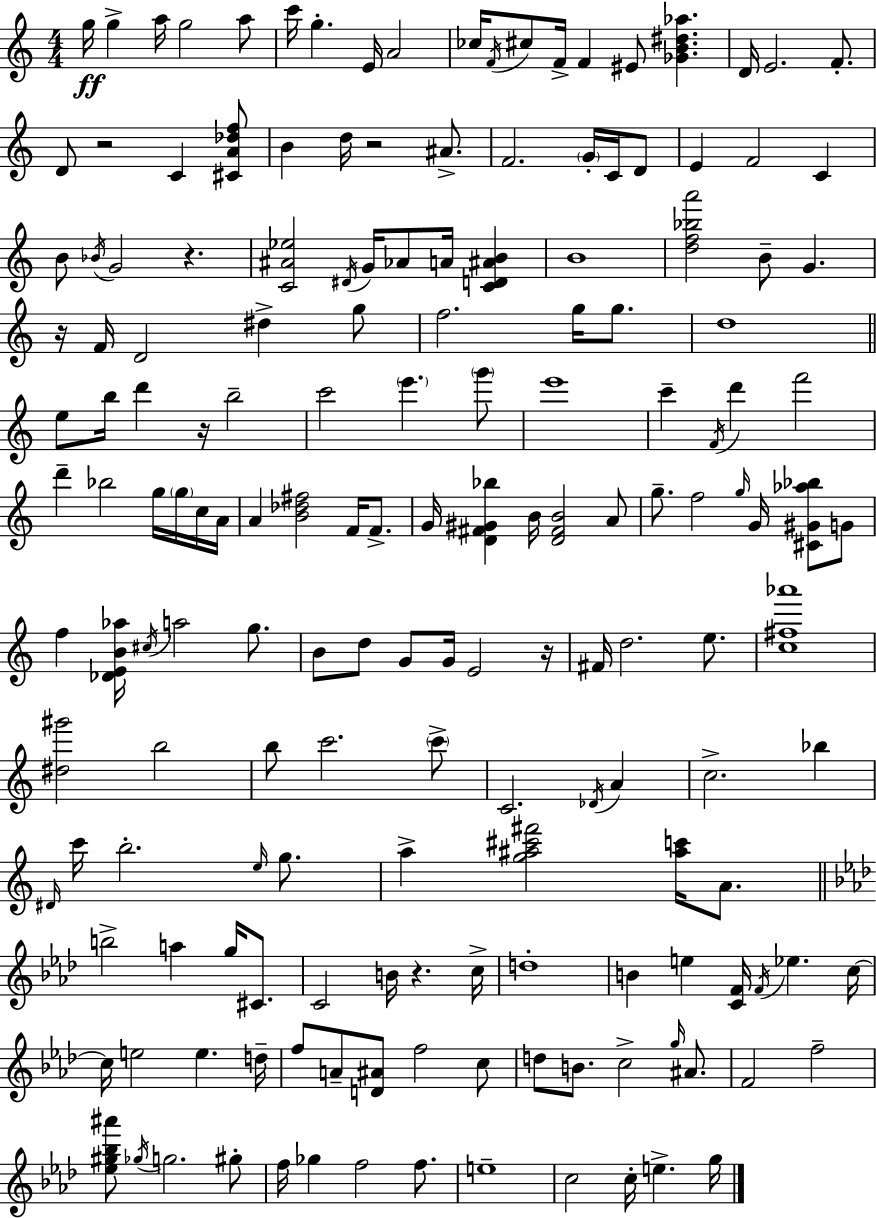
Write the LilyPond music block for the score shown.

{
  \clef treble
  \numericTimeSignature
  \time 4/4
  \key a \minor
  g''16\ff g''4-> a''16 g''2 a''8 | c'''16 g''4.-. e'16 a'2 | ces''16 \acciaccatura { f'16 } cis''8 f'16-> f'4 eis'8 <ges' b' dis'' aes''>4. | d'16 e'2. f'8.-. | \break d'8 r2 c'4 <cis' a' des'' f''>8 | b'4 d''16 r2 ais'8.-> | f'2. \parenthesize g'16-. c'16 d'8 | e'4 f'2 c'4 | \break b'8 \acciaccatura { bes'16 } g'2 r4. | <c' ais' ees''>2 \acciaccatura { dis'16 } g'16 aes'8 a'16 <c' d' ais' b'>4 | b'1 | <d'' f'' bes'' a'''>2 b'8-- g'4. | \break r16 f'16 d'2 dis''4-> g''8 | f''2. g''16 g''8. | d''1 | \bar "||" \break \key c \major e''8 b''16 d'''4 r16 b''2-- | c'''2 \parenthesize e'''4. \parenthesize g'''8 | e'''1 | c'''4-- \acciaccatura { f'16 } d'''4 f'''2 | \break d'''4-- bes''2 g''16 \parenthesize g''16 c''16 a'16 | a'4 <b' des'' fis''>2 f'16 f'8.-> | g'16 <d' fis' gis' bes''>4 b'16 <d' fis' b'>2 a'8 | g''8.-- f''2 \grace { g''16 } g'16 <cis' gis' aes'' bes''>8 g'8 | \break f''4 <des' e' b' aes''>16 \acciaccatura { cis''16 } a''2 g''8. | b'8 d''8 g'8 g'16 e'2 r16 | fis'16 d''2. e''8. | <c'' fis'' aes'''>1 | \break <dis'' gis'''>2 b''2 | b''8 c'''2. \parenthesize c'''8-> | c'2. \acciaccatura { des'16 } a'4 | c''2.-> bes''4 | \break \grace { dis'16 } c'''16 b''2.-. \grace { e''16 } g''8. | a''4-> <g'' ais'' cis''' fis'''>2 <ais'' c'''>16 a'8. | \bar "||" \break \key aes \major b''2-> a''4 g''16 cis'8. | c'2 b'16 r4. c''16-> | d''1-. | b'4 e''4 <c' f'>16 \acciaccatura { f'16 } ees''4. c''16~ | \break c''16 e''2 e''4. d''16-- | f''8 a'8-- <d' ais'>8 f''2 c''8 | d''8 b'8. c''2-> \grace { g''16 } ais'8. | f'2 f''2-- | \break <ees'' gis'' bes'' ais'''>8 \acciaccatura { ges''16 } g''2. gis''8-. | f''16 ges''4 f''2 f''8. | e''1-- | c''2 c''16-. e''4.-> g''16 | \break \bar "|."
}